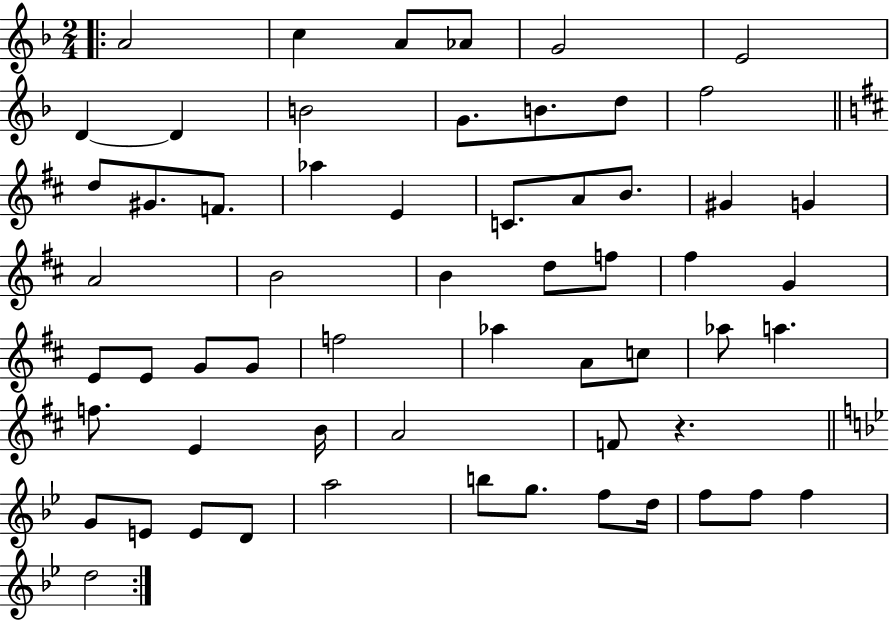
{
  \clef treble
  \numericTimeSignature
  \time 2/4
  \key f \major
  \repeat volta 2 { \bar ".|:" a'2 | c''4 a'8 aes'8 | g'2 | e'2 | \break d'4~ d'4 | b'2 | g'8. b'8. d''8 | f''2 | \break \bar "||" \break \key d \major d''8 gis'8. f'8. | aes''4 e'4 | c'8. a'8 b'8. | gis'4 g'4 | \break a'2 | b'2 | b'4 d''8 f''8 | fis''4 g'4 | \break e'8 e'8 g'8 g'8 | f''2 | aes''4 a'8 c''8 | aes''8 a''4. | \break f''8. e'4 b'16 | a'2 | f'8 r4. | \bar "||" \break \key bes \major g'8 e'8 e'8 d'8 | a''2 | b''8 g''8. f''8 d''16 | f''8 f''8 f''4 | \break d''2 | }
}